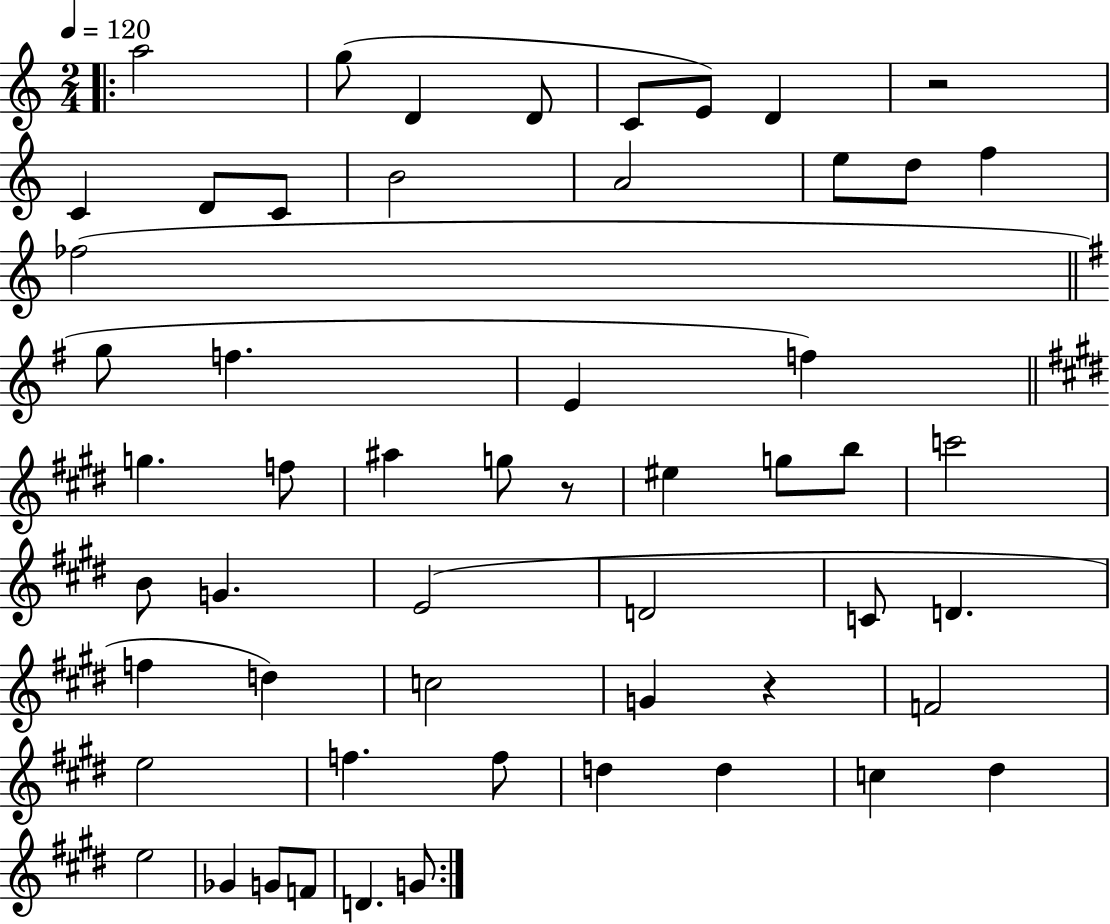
{
  \clef treble
  \numericTimeSignature
  \time 2/4
  \key c \major
  \tempo 4 = 120
  \repeat volta 2 { \bar ".|:" a''2 | g''8( d'4 d'8 | c'8 e'8) d'4 | r2 | \break c'4 d'8 c'8 | b'2 | a'2 | e''8 d''8 f''4 | \break fes''2( | \bar "||" \break \key g \major g''8 f''4. | e'4 f''4) | \bar "||" \break \key e \major g''4. f''8 | ais''4 g''8 r8 | eis''4 g''8 b''8 | c'''2 | \break b'8 g'4. | e'2( | d'2 | c'8 d'4. | \break f''4 d''4) | c''2 | g'4 r4 | f'2 | \break e''2 | f''4. f''8 | d''4 d''4 | c''4 dis''4 | \break e''2 | ges'4 g'8 f'8 | d'4. g'8 | }
}